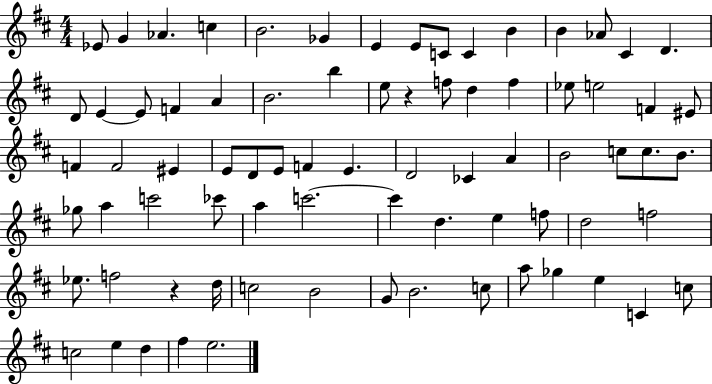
X:1
T:
M:4/4
L:1/8
K:D
_E G2 _A3 =c2 | B6 _G2 | E2 E =C =C2 B2 | B2 _A C2 D3 |
D E2- E =F2 A2 | B6 b2 | e z2 =f d2 =f2 | _e =e4 =F2 ^E |
=F2 =F4 ^E2 | E D E =F2 E3 | D4 _C2 A2 | B4 =c =c3/2 B3/2 |
_g a2 =c'4 _c' | a2 =c'6- | =c'2 d3 e2 =f | d4 =f4 |
_e3/2 =f4 z2 d/2 | =c4 B4 | G B6 =c | a _g2 e2 =C2 =c |
=c4 e2 d2 | f2 e6 |]